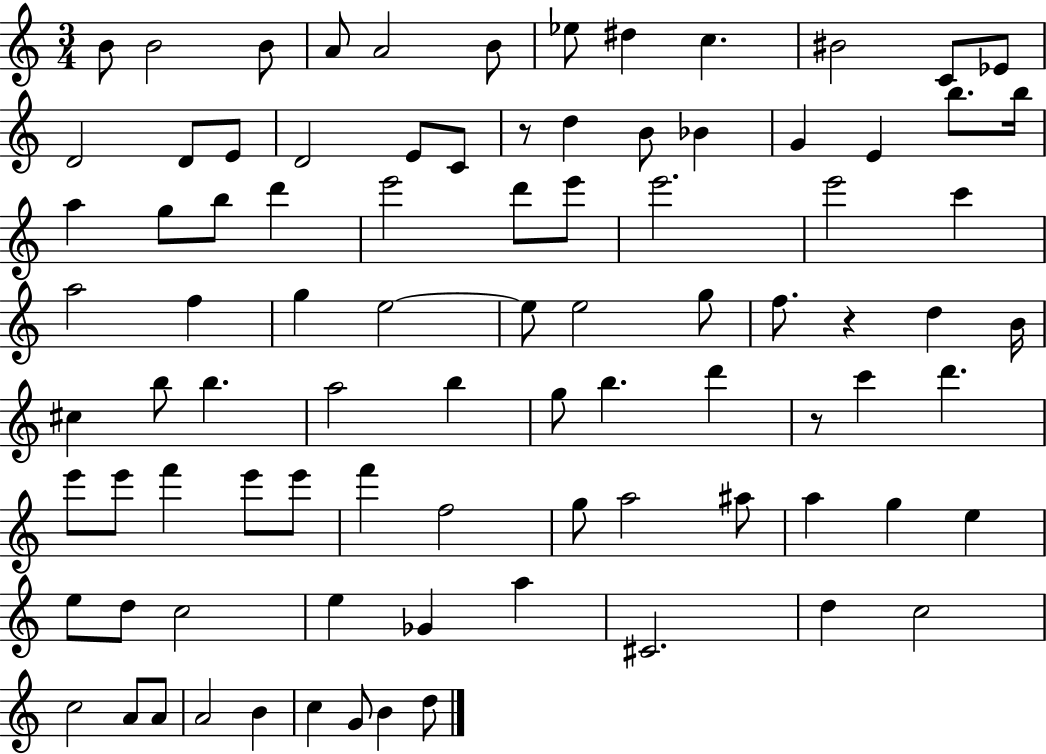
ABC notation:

X:1
T:
M:3/4
L:1/8
K:C
B B4 B | A A4 B | _e ^d2 c3 | ^B4 C _E |
D4 D E | D4 E C | z d2 B _B2 | G2 E2 b3/2 b/2 |
a2 g b d'2 | e'4 d' e' | e'6 | e'4 c'2 |
a4 f2 | g2 e4- | e e4 g | f3/2 z2 d2 B/2 |
^c2 b b3 | a4 b2 | g b3 d'2 | z c'2 d'3 |
e' e' f'2 e' e' | f'2 f4 | g a4 ^a | a2 g2 e2 |
e d c4 | e2 _G2 a2 | ^C6 | d2 c4 |
c4 A A | A4 B2 | c2 G B2 d |]